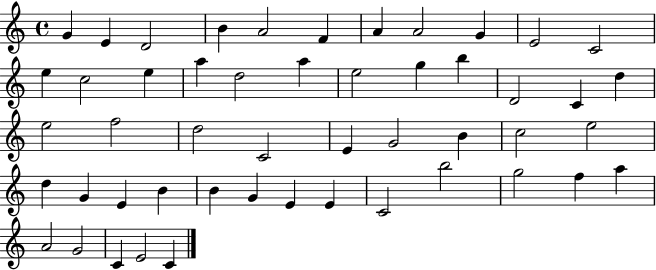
{
  \clef treble
  \time 4/4
  \defaultTimeSignature
  \key c \major
  g'4 e'4 d'2 | b'4 a'2 f'4 | a'4 a'2 g'4 | e'2 c'2 | \break e''4 c''2 e''4 | a''4 d''2 a''4 | e''2 g''4 b''4 | d'2 c'4 d''4 | \break e''2 f''2 | d''2 c'2 | e'4 g'2 b'4 | c''2 e''2 | \break d''4 g'4 e'4 b'4 | b'4 g'4 e'4 e'4 | c'2 b''2 | g''2 f''4 a''4 | \break a'2 g'2 | c'4 e'2 c'4 | \bar "|."
}